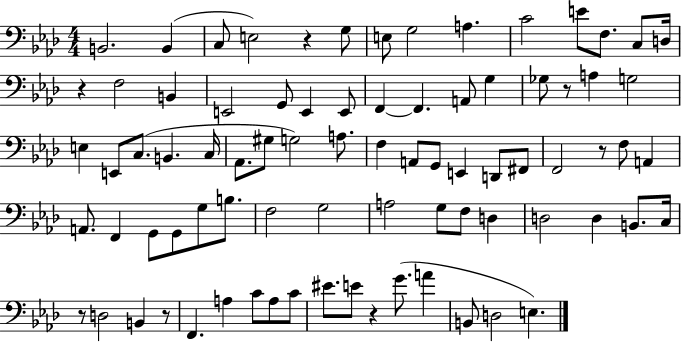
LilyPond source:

{
  \clef bass
  \numericTimeSignature
  \time 4/4
  \key aes \major
  b,2. b,4( | c8 e2) r4 g8 | e8 g2 a4. | c'2 e'8 f8. c8 d16 | \break r4 f2 b,4 | e,2 g,8 e,4 e,8 | f,4~ f,4. a,8 g4 | ges8 r8 a4 g2 | \break e4 e,8 c8.( b,4. c16 | aes,8. gis8 g2) a8. | f4 a,8 g,8 e,4 d,8 fis,8 | f,2 r8 f8 a,4 | \break a,8. f,4 g,8 g,8 g8 b8. | f2 g2 | a2 g8 f8 d4 | d2 d4 b,8. c16 | \break r8 d2 b,4 r8 | f,4. a4 c'8 a8 c'8 | eis'8. e'8 r4 g'8.( a'4 | b,8 d2 e4.) | \break \bar "|."
}